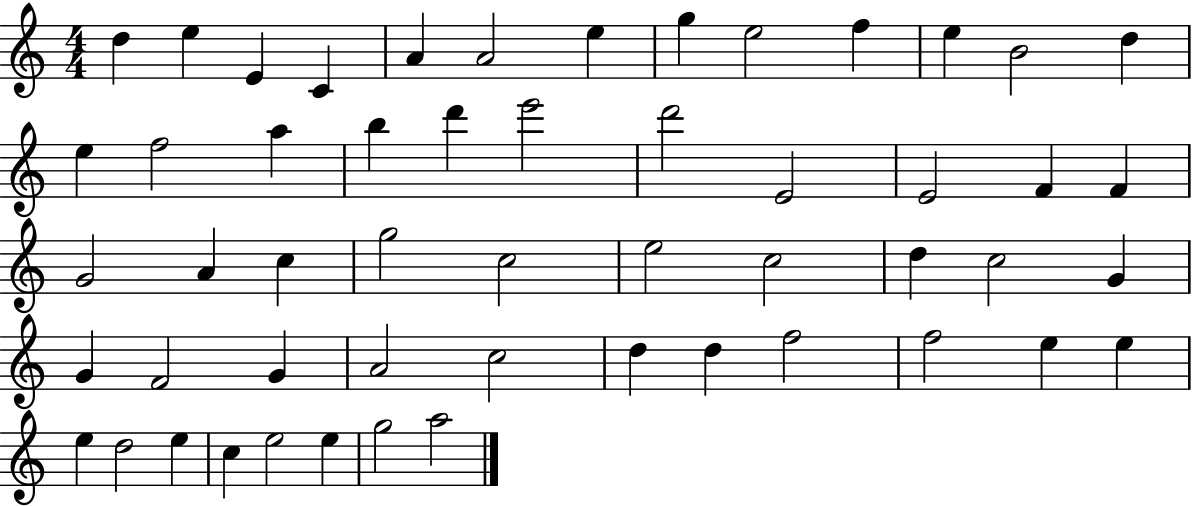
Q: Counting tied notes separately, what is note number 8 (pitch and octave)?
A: G5